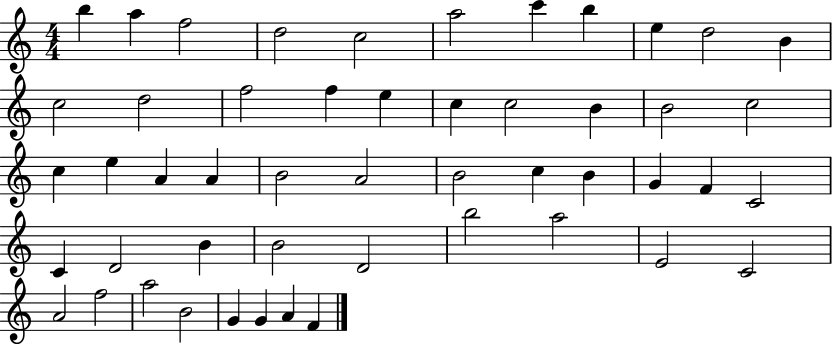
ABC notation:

X:1
T:
M:4/4
L:1/8
K:C
b2 a2 f4 | d4 c4 | a4 c'2 b2 | e2 d4 B2 |
c4 d4 | f4 f2 e2 | c2 c4 B2 | B4 c4 |
c2 e2 A2 A2 | B4 A4 | B4 c2 B2 | G2 F2 C4 |
C2 D4 B2 | B4 D4 | b4 a4 | E4 C4 |
A4 f4 | a4 B4 | G2 G2 A2 F2 |]